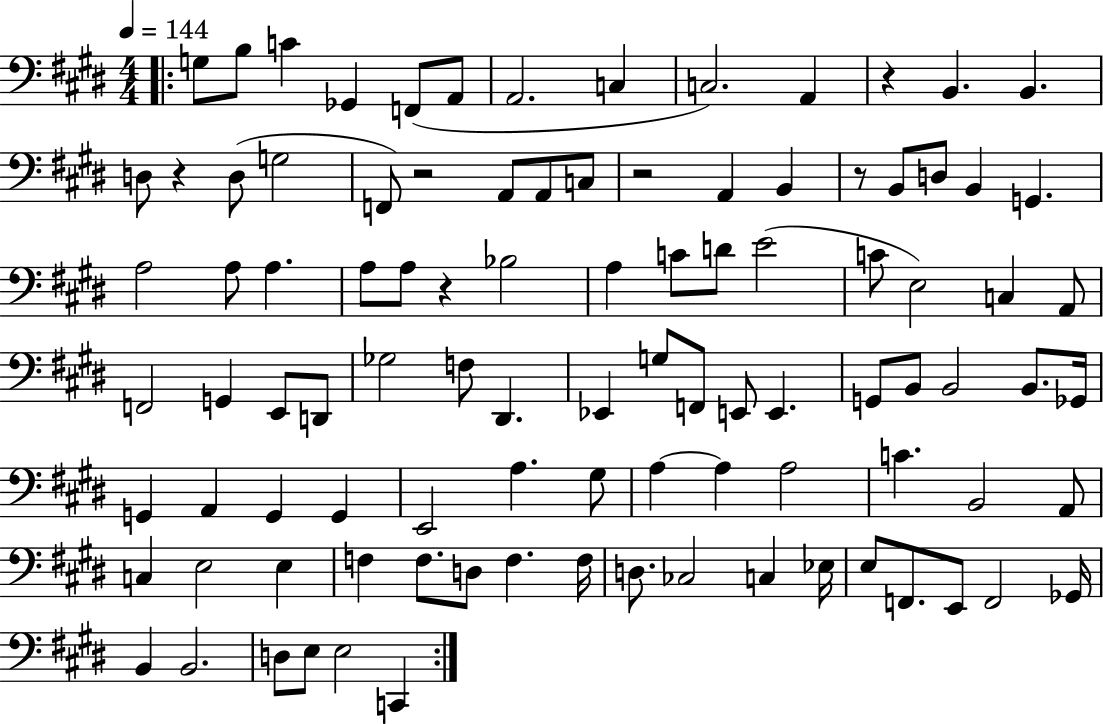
{
  \clef bass
  \numericTimeSignature
  \time 4/4
  \key e \major
  \tempo 4 = 144
  \repeat volta 2 { \bar ".|:" g8 b8 c'4 ges,4 f,8( a,8 | a,2. c4 | c2.) a,4 | r4 b,4. b,4. | \break d8 r4 d8( g2 | f,8) r2 a,8 a,8 c8 | r2 a,4 b,4 | r8 b,8 d8 b,4 g,4. | \break a2 a8 a4. | a8 a8 r4 bes2 | a4 c'8 d'8 e'2( | c'8 e2) c4 a,8 | \break f,2 g,4 e,8 d,8 | ges2 f8 dis,4. | ees,4 g8 f,8 e,8 e,4. | g,8 b,8 b,2 b,8. ges,16 | \break g,4 a,4 g,4 g,4 | e,2 a4. gis8 | a4~ a4 a2 | c'4. b,2 a,8 | \break c4 e2 e4 | f4 f8. d8 f4. f16 | d8. ces2 c4 ees16 | e8 f,8. e,8 f,2 ges,16 | \break b,4 b,2. | d8 e8 e2 c,4 | }
}